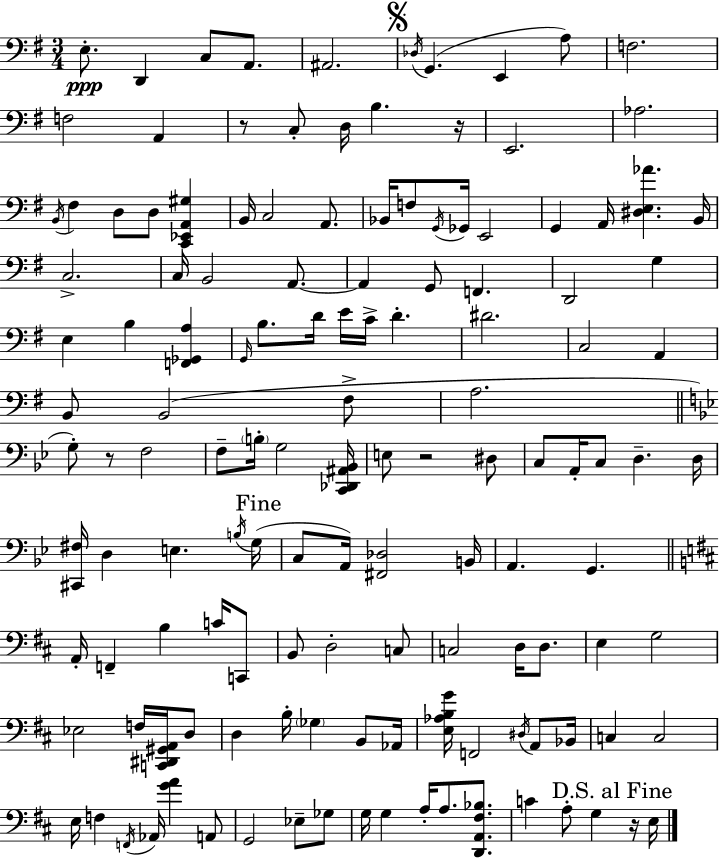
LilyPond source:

{
  \clef bass
  \numericTimeSignature
  \time 3/4
  \key g \major
  e8.-.\ppp d,4 c8 a,8. | ais,2. | \mark \markup { \musicglyph "scripts.segno" } \acciaccatura { des16 }( g,4. e,4 a8) | f2. | \break f2 a,4 | r8 c8-. d16 b4. r16 | e,2. | aes2. | \break \acciaccatura { b,16 } fis4 d8 d8 <c, ees, a, gis>4 | b,16 c2 a,8. | bes,16 f8 \acciaccatura { g,16 } ges,16 e,2 | g,4 a,16 <dis e aes'>4. b,16 | \break c2.-> | c16 b,2 a,8.~ | a,4 g,8 f,4. | d,2 g4 | \break e4 b4 <f, ges, a>4 | \grace { g,16 } b8. d'16 e'16 c'16-> d'4.-. | dis'2. | c2 a,4 | \break b,8 b,2( fis8-> | a2. | \bar "||" \break \key bes \major g8-.) r8 f2 | f8-- \parenthesize b16-. g2 <c, des, ais, bes,>16 | e8 r2 dis8 | c8 a,16-. c8 d4.-- d16 | \break <cis, fis>16 d4 e4. \acciaccatura { b16 } g16( | \once \override Score.RehearsalMark.break-visibility = #begin-of-line-invisible \once \override Score.RehearsalMark.self-alignment-X = #RIGHT \mark "Fine" c8 a,16) <fis, des>2 b,16 | a,4. g,4. | \bar "||" \break \key d \major a,16-. f,4-- b4 c'16 c,8 | b,8 d2-. c8 | c2 d16 d8. | e4 g2 | \break ees2 f16 <c, dis, gis, a,>16 d8 | d4 b16-. \parenthesize ges4 b,8 aes,16 | <e aes b g'>16 f,2 \acciaccatura { dis16 } a,8 bes,16 | c4 c2 | \break e16 f4 \acciaccatura { f,16 } aes,16 <g' a'>4 a,8 | g,2 ees8-- ges8 | g16 g4 a16-. a8. <d, a, fis bes>8. | c'4 a8-. g4 r16 e16 | \break \once \override Score.RehearsalMark.break-visibility = #begin-of-line-invisible \once \override Score.RehearsalMark.self-alignment-X = #RIGHT \mark "D.S. al Fine" \bar "|."
}